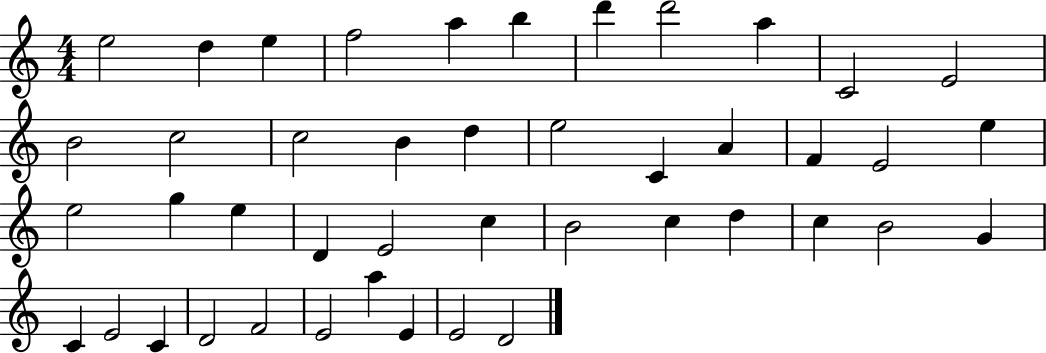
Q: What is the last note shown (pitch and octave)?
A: D4